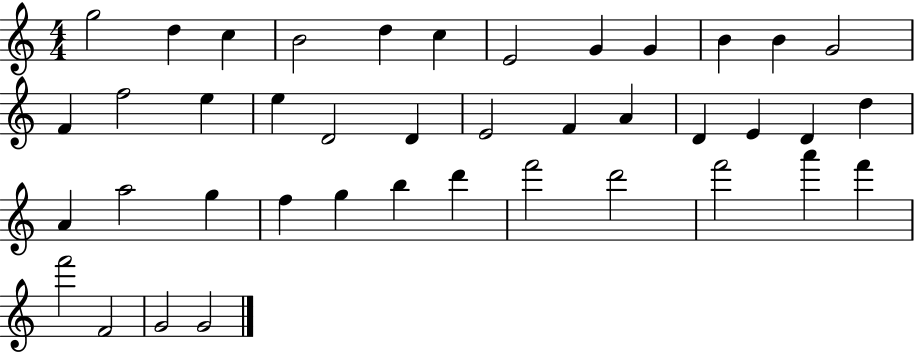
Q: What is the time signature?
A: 4/4